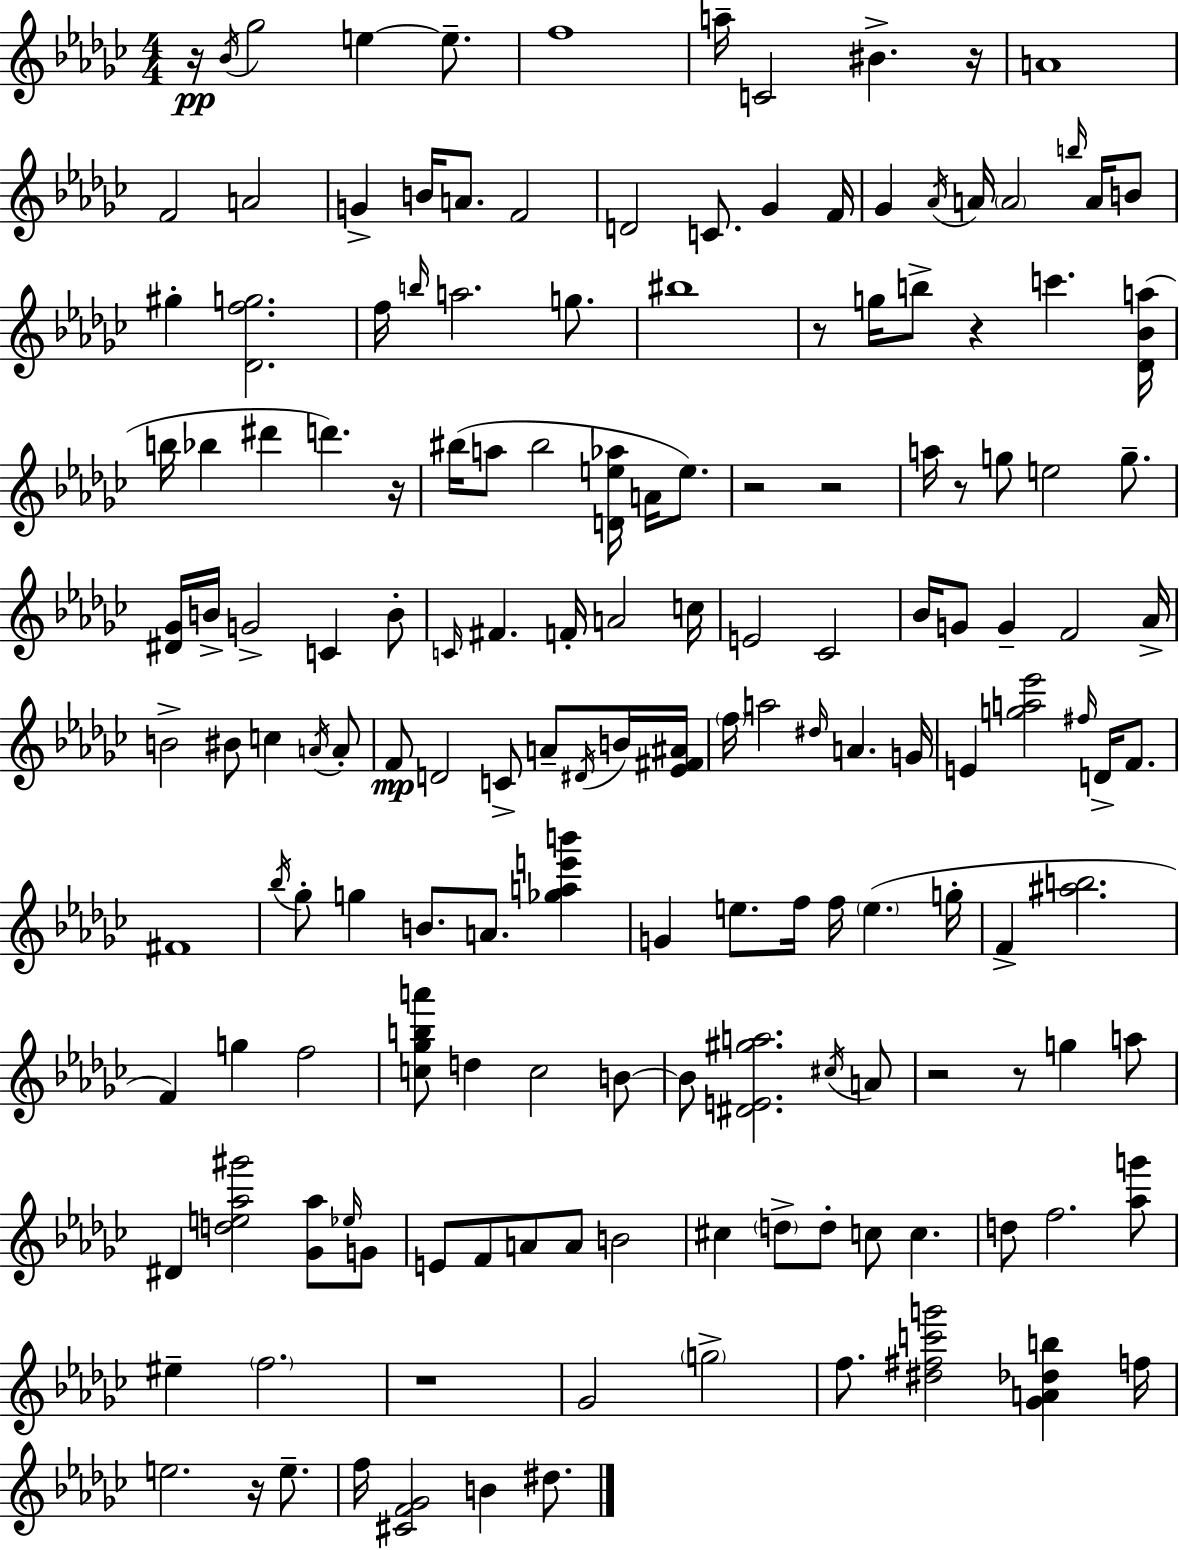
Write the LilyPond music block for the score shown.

{
  \clef treble
  \numericTimeSignature
  \time 4/4
  \key ees \minor
  r16\pp \acciaccatura { bes'16 } ges''2 e''4~ e''8.-- | f''1 | a''16-- c'2 bis'4.-> r16 | a'1 | \break f'2 a'2 | g'4-> b'16 a'8. f'2 | d'2 c'8. ges'4 f'16 | ges'4 \acciaccatura { aes'16 } a'16 \parenthesize a'2 \grace { b''16 } a'16 b'8 | \break gis''4-. <des' f'' g''>2. | f''16 \grace { b''16 } a''2. g''8. | bis''1 | r8 g''16 b''8-> r4 c'''4. <des' bes' a''>16( | \break b''16 bes''4 dis'''4 d'''4.) r16 | bis''16( a''8 bis''2 <d' e'' aes''>16 a'16 e''8.) | r2 r2 | a''16 r8 g''8 e''2 g''8.-- | \break <dis' ges'>16 b'16-> g'2-> c'4 b'8-. | \grace { c'16 } fis'4. f'16-. a'2 c''16 | e'2 ces'2 | bes'16 g'8 g'4-- f'2 aes'16-> | \break b'2-> bis'8 c''4 \acciaccatura { a'16 } a'8-. | f'8\mp d'2 c'8-> a'8-- \acciaccatura { dis'16 } b'16 <ees' fis' ais'>16 | \parenthesize f''16 a''2 \grace { dis''16 } a'4. g'16 | e'4 <g'' a'' ees'''>2 \grace { fis''16 } d'16-> f'8. | \break fis'1 | \acciaccatura { bes''16 } ges''8-. g''4 b'8. a'8. <ges'' a'' e''' b'''>4 | g'4 e''8. f''16 f''16 \parenthesize e''4.( g''16-. | f'4-> <ais'' b''>2. | \break f'4) g''4 f''2 | <c'' ges'' b'' a'''>8 d''4 c''2 b'8~ | b'8 <dis' e' gis'' a''>2. \acciaccatura { cis''16 } a'8 | r2 r8 g''4 a''8 | \break dis'4 <d'' e'' aes'' gis'''>2 <ges' aes''>8 \grace { ees''16 } g'8 | e'8 f'8 a'8 a'8 b'2 | cis''4 \parenthesize d''8-> d''8-. c''8 c''4. | d''8 f''2. <aes'' g'''>8 | \break eis''4-- \parenthesize f''2. | r1 | ges'2 \parenthesize g''2-> | f''8. <dis'' fis'' c''' g'''>2 <ges' a' des'' b''>4 f''16 | \break e''2. r16 e''8.-- | f''16 <cis' f' ges'>2 b'4 dis''8. | \bar "|."
}